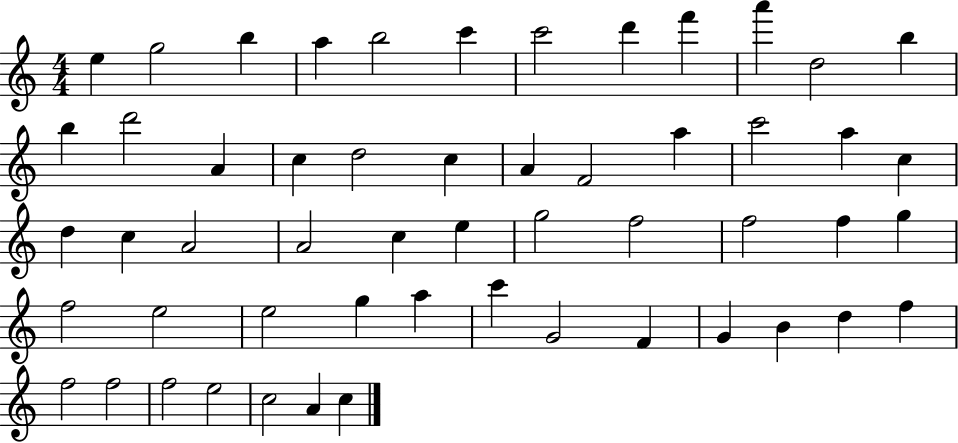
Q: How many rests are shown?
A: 0